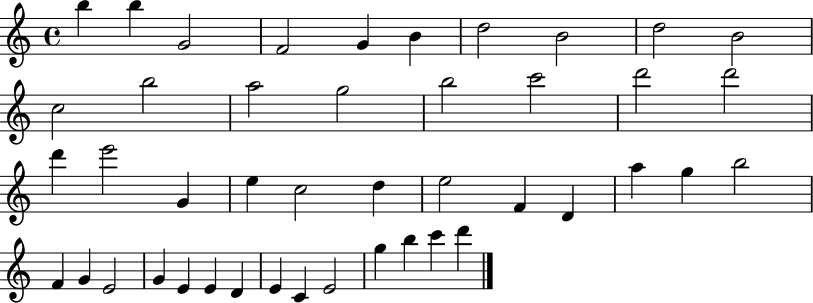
{
  \clef treble
  \time 4/4
  \defaultTimeSignature
  \key c \major
  b''4 b''4 g'2 | f'2 g'4 b'4 | d''2 b'2 | d''2 b'2 | \break c''2 b''2 | a''2 g''2 | b''2 c'''2 | d'''2 d'''2 | \break d'''4 e'''2 g'4 | e''4 c''2 d''4 | e''2 f'4 d'4 | a''4 g''4 b''2 | \break f'4 g'4 e'2 | g'4 e'4 e'4 d'4 | e'4 c'4 e'2 | g''4 b''4 c'''4 d'''4 | \break \bar "|."
}